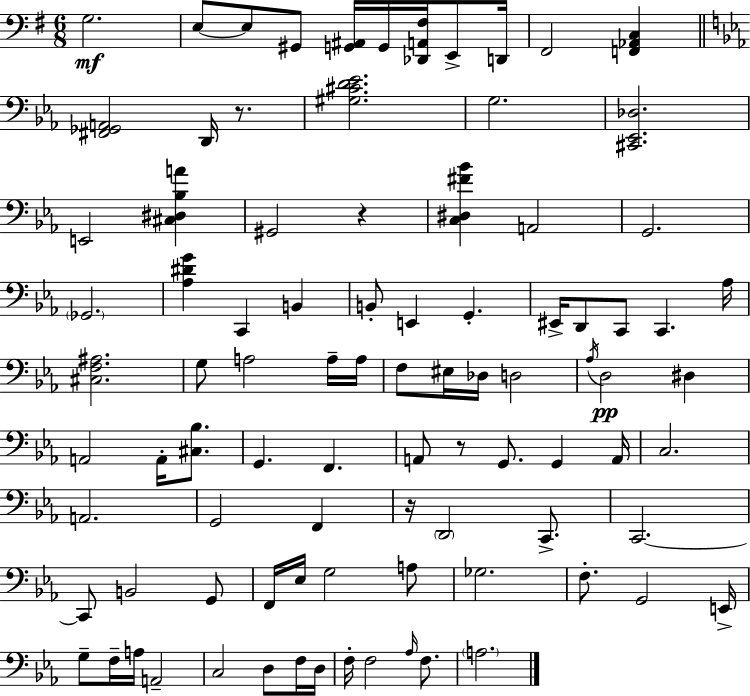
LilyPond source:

{
  \clef bass
  \numericTimeSignature
  \time 6/8
  \key e \minor
  g2.\mf | e8~ e8 gis,8 <g, ais,>16 g,16 <des, a, fis>16 e,8-> d,16 | fis,2 <f, aes, c>4 | \bar "||" \break \key c \minor <fis, ges, a,>2 d,16 r8. | <gis cis' d' ees'>2. | g2. | <cis, ees, des>2. | \break e,2 <cis dis bes a'>4 | gis,2 r4 | <c dis fis' bes'>4 a,2 | g,2. | \break \parenthesize ges,2. | <aes dis' g'>4 c,4 b,4 | b,8-. e,4 g,4.-. | eis,16-> d,8 c,8 c,4. aes16 | \break <cis f ais>2. | g8 a2 a16-- a16 | f8 eis16 des16 d2 | \acciaccatura { aes16 }\pp d2 dis4 | \break a,2 a,16-. <cis bes>8. | g,4. f,4. | a,8 r8 g,8. g,4 a,16 | c2. | \break a,2. | g,2 f,4 | r16 \parenthesize d,2 c,8.-> | c,2.~ | \break c,8 b,2 g,8 | f,16 ees16 g2 a8 | ges2. | f8.-. g,2 e,16-> | \break g8-- f16-- a16 a,2-- | c2 d8 f16 d16 | f16-. f2 \grace { aes16 } f8. | \parenthesize a2. | \break \bar "|."
}